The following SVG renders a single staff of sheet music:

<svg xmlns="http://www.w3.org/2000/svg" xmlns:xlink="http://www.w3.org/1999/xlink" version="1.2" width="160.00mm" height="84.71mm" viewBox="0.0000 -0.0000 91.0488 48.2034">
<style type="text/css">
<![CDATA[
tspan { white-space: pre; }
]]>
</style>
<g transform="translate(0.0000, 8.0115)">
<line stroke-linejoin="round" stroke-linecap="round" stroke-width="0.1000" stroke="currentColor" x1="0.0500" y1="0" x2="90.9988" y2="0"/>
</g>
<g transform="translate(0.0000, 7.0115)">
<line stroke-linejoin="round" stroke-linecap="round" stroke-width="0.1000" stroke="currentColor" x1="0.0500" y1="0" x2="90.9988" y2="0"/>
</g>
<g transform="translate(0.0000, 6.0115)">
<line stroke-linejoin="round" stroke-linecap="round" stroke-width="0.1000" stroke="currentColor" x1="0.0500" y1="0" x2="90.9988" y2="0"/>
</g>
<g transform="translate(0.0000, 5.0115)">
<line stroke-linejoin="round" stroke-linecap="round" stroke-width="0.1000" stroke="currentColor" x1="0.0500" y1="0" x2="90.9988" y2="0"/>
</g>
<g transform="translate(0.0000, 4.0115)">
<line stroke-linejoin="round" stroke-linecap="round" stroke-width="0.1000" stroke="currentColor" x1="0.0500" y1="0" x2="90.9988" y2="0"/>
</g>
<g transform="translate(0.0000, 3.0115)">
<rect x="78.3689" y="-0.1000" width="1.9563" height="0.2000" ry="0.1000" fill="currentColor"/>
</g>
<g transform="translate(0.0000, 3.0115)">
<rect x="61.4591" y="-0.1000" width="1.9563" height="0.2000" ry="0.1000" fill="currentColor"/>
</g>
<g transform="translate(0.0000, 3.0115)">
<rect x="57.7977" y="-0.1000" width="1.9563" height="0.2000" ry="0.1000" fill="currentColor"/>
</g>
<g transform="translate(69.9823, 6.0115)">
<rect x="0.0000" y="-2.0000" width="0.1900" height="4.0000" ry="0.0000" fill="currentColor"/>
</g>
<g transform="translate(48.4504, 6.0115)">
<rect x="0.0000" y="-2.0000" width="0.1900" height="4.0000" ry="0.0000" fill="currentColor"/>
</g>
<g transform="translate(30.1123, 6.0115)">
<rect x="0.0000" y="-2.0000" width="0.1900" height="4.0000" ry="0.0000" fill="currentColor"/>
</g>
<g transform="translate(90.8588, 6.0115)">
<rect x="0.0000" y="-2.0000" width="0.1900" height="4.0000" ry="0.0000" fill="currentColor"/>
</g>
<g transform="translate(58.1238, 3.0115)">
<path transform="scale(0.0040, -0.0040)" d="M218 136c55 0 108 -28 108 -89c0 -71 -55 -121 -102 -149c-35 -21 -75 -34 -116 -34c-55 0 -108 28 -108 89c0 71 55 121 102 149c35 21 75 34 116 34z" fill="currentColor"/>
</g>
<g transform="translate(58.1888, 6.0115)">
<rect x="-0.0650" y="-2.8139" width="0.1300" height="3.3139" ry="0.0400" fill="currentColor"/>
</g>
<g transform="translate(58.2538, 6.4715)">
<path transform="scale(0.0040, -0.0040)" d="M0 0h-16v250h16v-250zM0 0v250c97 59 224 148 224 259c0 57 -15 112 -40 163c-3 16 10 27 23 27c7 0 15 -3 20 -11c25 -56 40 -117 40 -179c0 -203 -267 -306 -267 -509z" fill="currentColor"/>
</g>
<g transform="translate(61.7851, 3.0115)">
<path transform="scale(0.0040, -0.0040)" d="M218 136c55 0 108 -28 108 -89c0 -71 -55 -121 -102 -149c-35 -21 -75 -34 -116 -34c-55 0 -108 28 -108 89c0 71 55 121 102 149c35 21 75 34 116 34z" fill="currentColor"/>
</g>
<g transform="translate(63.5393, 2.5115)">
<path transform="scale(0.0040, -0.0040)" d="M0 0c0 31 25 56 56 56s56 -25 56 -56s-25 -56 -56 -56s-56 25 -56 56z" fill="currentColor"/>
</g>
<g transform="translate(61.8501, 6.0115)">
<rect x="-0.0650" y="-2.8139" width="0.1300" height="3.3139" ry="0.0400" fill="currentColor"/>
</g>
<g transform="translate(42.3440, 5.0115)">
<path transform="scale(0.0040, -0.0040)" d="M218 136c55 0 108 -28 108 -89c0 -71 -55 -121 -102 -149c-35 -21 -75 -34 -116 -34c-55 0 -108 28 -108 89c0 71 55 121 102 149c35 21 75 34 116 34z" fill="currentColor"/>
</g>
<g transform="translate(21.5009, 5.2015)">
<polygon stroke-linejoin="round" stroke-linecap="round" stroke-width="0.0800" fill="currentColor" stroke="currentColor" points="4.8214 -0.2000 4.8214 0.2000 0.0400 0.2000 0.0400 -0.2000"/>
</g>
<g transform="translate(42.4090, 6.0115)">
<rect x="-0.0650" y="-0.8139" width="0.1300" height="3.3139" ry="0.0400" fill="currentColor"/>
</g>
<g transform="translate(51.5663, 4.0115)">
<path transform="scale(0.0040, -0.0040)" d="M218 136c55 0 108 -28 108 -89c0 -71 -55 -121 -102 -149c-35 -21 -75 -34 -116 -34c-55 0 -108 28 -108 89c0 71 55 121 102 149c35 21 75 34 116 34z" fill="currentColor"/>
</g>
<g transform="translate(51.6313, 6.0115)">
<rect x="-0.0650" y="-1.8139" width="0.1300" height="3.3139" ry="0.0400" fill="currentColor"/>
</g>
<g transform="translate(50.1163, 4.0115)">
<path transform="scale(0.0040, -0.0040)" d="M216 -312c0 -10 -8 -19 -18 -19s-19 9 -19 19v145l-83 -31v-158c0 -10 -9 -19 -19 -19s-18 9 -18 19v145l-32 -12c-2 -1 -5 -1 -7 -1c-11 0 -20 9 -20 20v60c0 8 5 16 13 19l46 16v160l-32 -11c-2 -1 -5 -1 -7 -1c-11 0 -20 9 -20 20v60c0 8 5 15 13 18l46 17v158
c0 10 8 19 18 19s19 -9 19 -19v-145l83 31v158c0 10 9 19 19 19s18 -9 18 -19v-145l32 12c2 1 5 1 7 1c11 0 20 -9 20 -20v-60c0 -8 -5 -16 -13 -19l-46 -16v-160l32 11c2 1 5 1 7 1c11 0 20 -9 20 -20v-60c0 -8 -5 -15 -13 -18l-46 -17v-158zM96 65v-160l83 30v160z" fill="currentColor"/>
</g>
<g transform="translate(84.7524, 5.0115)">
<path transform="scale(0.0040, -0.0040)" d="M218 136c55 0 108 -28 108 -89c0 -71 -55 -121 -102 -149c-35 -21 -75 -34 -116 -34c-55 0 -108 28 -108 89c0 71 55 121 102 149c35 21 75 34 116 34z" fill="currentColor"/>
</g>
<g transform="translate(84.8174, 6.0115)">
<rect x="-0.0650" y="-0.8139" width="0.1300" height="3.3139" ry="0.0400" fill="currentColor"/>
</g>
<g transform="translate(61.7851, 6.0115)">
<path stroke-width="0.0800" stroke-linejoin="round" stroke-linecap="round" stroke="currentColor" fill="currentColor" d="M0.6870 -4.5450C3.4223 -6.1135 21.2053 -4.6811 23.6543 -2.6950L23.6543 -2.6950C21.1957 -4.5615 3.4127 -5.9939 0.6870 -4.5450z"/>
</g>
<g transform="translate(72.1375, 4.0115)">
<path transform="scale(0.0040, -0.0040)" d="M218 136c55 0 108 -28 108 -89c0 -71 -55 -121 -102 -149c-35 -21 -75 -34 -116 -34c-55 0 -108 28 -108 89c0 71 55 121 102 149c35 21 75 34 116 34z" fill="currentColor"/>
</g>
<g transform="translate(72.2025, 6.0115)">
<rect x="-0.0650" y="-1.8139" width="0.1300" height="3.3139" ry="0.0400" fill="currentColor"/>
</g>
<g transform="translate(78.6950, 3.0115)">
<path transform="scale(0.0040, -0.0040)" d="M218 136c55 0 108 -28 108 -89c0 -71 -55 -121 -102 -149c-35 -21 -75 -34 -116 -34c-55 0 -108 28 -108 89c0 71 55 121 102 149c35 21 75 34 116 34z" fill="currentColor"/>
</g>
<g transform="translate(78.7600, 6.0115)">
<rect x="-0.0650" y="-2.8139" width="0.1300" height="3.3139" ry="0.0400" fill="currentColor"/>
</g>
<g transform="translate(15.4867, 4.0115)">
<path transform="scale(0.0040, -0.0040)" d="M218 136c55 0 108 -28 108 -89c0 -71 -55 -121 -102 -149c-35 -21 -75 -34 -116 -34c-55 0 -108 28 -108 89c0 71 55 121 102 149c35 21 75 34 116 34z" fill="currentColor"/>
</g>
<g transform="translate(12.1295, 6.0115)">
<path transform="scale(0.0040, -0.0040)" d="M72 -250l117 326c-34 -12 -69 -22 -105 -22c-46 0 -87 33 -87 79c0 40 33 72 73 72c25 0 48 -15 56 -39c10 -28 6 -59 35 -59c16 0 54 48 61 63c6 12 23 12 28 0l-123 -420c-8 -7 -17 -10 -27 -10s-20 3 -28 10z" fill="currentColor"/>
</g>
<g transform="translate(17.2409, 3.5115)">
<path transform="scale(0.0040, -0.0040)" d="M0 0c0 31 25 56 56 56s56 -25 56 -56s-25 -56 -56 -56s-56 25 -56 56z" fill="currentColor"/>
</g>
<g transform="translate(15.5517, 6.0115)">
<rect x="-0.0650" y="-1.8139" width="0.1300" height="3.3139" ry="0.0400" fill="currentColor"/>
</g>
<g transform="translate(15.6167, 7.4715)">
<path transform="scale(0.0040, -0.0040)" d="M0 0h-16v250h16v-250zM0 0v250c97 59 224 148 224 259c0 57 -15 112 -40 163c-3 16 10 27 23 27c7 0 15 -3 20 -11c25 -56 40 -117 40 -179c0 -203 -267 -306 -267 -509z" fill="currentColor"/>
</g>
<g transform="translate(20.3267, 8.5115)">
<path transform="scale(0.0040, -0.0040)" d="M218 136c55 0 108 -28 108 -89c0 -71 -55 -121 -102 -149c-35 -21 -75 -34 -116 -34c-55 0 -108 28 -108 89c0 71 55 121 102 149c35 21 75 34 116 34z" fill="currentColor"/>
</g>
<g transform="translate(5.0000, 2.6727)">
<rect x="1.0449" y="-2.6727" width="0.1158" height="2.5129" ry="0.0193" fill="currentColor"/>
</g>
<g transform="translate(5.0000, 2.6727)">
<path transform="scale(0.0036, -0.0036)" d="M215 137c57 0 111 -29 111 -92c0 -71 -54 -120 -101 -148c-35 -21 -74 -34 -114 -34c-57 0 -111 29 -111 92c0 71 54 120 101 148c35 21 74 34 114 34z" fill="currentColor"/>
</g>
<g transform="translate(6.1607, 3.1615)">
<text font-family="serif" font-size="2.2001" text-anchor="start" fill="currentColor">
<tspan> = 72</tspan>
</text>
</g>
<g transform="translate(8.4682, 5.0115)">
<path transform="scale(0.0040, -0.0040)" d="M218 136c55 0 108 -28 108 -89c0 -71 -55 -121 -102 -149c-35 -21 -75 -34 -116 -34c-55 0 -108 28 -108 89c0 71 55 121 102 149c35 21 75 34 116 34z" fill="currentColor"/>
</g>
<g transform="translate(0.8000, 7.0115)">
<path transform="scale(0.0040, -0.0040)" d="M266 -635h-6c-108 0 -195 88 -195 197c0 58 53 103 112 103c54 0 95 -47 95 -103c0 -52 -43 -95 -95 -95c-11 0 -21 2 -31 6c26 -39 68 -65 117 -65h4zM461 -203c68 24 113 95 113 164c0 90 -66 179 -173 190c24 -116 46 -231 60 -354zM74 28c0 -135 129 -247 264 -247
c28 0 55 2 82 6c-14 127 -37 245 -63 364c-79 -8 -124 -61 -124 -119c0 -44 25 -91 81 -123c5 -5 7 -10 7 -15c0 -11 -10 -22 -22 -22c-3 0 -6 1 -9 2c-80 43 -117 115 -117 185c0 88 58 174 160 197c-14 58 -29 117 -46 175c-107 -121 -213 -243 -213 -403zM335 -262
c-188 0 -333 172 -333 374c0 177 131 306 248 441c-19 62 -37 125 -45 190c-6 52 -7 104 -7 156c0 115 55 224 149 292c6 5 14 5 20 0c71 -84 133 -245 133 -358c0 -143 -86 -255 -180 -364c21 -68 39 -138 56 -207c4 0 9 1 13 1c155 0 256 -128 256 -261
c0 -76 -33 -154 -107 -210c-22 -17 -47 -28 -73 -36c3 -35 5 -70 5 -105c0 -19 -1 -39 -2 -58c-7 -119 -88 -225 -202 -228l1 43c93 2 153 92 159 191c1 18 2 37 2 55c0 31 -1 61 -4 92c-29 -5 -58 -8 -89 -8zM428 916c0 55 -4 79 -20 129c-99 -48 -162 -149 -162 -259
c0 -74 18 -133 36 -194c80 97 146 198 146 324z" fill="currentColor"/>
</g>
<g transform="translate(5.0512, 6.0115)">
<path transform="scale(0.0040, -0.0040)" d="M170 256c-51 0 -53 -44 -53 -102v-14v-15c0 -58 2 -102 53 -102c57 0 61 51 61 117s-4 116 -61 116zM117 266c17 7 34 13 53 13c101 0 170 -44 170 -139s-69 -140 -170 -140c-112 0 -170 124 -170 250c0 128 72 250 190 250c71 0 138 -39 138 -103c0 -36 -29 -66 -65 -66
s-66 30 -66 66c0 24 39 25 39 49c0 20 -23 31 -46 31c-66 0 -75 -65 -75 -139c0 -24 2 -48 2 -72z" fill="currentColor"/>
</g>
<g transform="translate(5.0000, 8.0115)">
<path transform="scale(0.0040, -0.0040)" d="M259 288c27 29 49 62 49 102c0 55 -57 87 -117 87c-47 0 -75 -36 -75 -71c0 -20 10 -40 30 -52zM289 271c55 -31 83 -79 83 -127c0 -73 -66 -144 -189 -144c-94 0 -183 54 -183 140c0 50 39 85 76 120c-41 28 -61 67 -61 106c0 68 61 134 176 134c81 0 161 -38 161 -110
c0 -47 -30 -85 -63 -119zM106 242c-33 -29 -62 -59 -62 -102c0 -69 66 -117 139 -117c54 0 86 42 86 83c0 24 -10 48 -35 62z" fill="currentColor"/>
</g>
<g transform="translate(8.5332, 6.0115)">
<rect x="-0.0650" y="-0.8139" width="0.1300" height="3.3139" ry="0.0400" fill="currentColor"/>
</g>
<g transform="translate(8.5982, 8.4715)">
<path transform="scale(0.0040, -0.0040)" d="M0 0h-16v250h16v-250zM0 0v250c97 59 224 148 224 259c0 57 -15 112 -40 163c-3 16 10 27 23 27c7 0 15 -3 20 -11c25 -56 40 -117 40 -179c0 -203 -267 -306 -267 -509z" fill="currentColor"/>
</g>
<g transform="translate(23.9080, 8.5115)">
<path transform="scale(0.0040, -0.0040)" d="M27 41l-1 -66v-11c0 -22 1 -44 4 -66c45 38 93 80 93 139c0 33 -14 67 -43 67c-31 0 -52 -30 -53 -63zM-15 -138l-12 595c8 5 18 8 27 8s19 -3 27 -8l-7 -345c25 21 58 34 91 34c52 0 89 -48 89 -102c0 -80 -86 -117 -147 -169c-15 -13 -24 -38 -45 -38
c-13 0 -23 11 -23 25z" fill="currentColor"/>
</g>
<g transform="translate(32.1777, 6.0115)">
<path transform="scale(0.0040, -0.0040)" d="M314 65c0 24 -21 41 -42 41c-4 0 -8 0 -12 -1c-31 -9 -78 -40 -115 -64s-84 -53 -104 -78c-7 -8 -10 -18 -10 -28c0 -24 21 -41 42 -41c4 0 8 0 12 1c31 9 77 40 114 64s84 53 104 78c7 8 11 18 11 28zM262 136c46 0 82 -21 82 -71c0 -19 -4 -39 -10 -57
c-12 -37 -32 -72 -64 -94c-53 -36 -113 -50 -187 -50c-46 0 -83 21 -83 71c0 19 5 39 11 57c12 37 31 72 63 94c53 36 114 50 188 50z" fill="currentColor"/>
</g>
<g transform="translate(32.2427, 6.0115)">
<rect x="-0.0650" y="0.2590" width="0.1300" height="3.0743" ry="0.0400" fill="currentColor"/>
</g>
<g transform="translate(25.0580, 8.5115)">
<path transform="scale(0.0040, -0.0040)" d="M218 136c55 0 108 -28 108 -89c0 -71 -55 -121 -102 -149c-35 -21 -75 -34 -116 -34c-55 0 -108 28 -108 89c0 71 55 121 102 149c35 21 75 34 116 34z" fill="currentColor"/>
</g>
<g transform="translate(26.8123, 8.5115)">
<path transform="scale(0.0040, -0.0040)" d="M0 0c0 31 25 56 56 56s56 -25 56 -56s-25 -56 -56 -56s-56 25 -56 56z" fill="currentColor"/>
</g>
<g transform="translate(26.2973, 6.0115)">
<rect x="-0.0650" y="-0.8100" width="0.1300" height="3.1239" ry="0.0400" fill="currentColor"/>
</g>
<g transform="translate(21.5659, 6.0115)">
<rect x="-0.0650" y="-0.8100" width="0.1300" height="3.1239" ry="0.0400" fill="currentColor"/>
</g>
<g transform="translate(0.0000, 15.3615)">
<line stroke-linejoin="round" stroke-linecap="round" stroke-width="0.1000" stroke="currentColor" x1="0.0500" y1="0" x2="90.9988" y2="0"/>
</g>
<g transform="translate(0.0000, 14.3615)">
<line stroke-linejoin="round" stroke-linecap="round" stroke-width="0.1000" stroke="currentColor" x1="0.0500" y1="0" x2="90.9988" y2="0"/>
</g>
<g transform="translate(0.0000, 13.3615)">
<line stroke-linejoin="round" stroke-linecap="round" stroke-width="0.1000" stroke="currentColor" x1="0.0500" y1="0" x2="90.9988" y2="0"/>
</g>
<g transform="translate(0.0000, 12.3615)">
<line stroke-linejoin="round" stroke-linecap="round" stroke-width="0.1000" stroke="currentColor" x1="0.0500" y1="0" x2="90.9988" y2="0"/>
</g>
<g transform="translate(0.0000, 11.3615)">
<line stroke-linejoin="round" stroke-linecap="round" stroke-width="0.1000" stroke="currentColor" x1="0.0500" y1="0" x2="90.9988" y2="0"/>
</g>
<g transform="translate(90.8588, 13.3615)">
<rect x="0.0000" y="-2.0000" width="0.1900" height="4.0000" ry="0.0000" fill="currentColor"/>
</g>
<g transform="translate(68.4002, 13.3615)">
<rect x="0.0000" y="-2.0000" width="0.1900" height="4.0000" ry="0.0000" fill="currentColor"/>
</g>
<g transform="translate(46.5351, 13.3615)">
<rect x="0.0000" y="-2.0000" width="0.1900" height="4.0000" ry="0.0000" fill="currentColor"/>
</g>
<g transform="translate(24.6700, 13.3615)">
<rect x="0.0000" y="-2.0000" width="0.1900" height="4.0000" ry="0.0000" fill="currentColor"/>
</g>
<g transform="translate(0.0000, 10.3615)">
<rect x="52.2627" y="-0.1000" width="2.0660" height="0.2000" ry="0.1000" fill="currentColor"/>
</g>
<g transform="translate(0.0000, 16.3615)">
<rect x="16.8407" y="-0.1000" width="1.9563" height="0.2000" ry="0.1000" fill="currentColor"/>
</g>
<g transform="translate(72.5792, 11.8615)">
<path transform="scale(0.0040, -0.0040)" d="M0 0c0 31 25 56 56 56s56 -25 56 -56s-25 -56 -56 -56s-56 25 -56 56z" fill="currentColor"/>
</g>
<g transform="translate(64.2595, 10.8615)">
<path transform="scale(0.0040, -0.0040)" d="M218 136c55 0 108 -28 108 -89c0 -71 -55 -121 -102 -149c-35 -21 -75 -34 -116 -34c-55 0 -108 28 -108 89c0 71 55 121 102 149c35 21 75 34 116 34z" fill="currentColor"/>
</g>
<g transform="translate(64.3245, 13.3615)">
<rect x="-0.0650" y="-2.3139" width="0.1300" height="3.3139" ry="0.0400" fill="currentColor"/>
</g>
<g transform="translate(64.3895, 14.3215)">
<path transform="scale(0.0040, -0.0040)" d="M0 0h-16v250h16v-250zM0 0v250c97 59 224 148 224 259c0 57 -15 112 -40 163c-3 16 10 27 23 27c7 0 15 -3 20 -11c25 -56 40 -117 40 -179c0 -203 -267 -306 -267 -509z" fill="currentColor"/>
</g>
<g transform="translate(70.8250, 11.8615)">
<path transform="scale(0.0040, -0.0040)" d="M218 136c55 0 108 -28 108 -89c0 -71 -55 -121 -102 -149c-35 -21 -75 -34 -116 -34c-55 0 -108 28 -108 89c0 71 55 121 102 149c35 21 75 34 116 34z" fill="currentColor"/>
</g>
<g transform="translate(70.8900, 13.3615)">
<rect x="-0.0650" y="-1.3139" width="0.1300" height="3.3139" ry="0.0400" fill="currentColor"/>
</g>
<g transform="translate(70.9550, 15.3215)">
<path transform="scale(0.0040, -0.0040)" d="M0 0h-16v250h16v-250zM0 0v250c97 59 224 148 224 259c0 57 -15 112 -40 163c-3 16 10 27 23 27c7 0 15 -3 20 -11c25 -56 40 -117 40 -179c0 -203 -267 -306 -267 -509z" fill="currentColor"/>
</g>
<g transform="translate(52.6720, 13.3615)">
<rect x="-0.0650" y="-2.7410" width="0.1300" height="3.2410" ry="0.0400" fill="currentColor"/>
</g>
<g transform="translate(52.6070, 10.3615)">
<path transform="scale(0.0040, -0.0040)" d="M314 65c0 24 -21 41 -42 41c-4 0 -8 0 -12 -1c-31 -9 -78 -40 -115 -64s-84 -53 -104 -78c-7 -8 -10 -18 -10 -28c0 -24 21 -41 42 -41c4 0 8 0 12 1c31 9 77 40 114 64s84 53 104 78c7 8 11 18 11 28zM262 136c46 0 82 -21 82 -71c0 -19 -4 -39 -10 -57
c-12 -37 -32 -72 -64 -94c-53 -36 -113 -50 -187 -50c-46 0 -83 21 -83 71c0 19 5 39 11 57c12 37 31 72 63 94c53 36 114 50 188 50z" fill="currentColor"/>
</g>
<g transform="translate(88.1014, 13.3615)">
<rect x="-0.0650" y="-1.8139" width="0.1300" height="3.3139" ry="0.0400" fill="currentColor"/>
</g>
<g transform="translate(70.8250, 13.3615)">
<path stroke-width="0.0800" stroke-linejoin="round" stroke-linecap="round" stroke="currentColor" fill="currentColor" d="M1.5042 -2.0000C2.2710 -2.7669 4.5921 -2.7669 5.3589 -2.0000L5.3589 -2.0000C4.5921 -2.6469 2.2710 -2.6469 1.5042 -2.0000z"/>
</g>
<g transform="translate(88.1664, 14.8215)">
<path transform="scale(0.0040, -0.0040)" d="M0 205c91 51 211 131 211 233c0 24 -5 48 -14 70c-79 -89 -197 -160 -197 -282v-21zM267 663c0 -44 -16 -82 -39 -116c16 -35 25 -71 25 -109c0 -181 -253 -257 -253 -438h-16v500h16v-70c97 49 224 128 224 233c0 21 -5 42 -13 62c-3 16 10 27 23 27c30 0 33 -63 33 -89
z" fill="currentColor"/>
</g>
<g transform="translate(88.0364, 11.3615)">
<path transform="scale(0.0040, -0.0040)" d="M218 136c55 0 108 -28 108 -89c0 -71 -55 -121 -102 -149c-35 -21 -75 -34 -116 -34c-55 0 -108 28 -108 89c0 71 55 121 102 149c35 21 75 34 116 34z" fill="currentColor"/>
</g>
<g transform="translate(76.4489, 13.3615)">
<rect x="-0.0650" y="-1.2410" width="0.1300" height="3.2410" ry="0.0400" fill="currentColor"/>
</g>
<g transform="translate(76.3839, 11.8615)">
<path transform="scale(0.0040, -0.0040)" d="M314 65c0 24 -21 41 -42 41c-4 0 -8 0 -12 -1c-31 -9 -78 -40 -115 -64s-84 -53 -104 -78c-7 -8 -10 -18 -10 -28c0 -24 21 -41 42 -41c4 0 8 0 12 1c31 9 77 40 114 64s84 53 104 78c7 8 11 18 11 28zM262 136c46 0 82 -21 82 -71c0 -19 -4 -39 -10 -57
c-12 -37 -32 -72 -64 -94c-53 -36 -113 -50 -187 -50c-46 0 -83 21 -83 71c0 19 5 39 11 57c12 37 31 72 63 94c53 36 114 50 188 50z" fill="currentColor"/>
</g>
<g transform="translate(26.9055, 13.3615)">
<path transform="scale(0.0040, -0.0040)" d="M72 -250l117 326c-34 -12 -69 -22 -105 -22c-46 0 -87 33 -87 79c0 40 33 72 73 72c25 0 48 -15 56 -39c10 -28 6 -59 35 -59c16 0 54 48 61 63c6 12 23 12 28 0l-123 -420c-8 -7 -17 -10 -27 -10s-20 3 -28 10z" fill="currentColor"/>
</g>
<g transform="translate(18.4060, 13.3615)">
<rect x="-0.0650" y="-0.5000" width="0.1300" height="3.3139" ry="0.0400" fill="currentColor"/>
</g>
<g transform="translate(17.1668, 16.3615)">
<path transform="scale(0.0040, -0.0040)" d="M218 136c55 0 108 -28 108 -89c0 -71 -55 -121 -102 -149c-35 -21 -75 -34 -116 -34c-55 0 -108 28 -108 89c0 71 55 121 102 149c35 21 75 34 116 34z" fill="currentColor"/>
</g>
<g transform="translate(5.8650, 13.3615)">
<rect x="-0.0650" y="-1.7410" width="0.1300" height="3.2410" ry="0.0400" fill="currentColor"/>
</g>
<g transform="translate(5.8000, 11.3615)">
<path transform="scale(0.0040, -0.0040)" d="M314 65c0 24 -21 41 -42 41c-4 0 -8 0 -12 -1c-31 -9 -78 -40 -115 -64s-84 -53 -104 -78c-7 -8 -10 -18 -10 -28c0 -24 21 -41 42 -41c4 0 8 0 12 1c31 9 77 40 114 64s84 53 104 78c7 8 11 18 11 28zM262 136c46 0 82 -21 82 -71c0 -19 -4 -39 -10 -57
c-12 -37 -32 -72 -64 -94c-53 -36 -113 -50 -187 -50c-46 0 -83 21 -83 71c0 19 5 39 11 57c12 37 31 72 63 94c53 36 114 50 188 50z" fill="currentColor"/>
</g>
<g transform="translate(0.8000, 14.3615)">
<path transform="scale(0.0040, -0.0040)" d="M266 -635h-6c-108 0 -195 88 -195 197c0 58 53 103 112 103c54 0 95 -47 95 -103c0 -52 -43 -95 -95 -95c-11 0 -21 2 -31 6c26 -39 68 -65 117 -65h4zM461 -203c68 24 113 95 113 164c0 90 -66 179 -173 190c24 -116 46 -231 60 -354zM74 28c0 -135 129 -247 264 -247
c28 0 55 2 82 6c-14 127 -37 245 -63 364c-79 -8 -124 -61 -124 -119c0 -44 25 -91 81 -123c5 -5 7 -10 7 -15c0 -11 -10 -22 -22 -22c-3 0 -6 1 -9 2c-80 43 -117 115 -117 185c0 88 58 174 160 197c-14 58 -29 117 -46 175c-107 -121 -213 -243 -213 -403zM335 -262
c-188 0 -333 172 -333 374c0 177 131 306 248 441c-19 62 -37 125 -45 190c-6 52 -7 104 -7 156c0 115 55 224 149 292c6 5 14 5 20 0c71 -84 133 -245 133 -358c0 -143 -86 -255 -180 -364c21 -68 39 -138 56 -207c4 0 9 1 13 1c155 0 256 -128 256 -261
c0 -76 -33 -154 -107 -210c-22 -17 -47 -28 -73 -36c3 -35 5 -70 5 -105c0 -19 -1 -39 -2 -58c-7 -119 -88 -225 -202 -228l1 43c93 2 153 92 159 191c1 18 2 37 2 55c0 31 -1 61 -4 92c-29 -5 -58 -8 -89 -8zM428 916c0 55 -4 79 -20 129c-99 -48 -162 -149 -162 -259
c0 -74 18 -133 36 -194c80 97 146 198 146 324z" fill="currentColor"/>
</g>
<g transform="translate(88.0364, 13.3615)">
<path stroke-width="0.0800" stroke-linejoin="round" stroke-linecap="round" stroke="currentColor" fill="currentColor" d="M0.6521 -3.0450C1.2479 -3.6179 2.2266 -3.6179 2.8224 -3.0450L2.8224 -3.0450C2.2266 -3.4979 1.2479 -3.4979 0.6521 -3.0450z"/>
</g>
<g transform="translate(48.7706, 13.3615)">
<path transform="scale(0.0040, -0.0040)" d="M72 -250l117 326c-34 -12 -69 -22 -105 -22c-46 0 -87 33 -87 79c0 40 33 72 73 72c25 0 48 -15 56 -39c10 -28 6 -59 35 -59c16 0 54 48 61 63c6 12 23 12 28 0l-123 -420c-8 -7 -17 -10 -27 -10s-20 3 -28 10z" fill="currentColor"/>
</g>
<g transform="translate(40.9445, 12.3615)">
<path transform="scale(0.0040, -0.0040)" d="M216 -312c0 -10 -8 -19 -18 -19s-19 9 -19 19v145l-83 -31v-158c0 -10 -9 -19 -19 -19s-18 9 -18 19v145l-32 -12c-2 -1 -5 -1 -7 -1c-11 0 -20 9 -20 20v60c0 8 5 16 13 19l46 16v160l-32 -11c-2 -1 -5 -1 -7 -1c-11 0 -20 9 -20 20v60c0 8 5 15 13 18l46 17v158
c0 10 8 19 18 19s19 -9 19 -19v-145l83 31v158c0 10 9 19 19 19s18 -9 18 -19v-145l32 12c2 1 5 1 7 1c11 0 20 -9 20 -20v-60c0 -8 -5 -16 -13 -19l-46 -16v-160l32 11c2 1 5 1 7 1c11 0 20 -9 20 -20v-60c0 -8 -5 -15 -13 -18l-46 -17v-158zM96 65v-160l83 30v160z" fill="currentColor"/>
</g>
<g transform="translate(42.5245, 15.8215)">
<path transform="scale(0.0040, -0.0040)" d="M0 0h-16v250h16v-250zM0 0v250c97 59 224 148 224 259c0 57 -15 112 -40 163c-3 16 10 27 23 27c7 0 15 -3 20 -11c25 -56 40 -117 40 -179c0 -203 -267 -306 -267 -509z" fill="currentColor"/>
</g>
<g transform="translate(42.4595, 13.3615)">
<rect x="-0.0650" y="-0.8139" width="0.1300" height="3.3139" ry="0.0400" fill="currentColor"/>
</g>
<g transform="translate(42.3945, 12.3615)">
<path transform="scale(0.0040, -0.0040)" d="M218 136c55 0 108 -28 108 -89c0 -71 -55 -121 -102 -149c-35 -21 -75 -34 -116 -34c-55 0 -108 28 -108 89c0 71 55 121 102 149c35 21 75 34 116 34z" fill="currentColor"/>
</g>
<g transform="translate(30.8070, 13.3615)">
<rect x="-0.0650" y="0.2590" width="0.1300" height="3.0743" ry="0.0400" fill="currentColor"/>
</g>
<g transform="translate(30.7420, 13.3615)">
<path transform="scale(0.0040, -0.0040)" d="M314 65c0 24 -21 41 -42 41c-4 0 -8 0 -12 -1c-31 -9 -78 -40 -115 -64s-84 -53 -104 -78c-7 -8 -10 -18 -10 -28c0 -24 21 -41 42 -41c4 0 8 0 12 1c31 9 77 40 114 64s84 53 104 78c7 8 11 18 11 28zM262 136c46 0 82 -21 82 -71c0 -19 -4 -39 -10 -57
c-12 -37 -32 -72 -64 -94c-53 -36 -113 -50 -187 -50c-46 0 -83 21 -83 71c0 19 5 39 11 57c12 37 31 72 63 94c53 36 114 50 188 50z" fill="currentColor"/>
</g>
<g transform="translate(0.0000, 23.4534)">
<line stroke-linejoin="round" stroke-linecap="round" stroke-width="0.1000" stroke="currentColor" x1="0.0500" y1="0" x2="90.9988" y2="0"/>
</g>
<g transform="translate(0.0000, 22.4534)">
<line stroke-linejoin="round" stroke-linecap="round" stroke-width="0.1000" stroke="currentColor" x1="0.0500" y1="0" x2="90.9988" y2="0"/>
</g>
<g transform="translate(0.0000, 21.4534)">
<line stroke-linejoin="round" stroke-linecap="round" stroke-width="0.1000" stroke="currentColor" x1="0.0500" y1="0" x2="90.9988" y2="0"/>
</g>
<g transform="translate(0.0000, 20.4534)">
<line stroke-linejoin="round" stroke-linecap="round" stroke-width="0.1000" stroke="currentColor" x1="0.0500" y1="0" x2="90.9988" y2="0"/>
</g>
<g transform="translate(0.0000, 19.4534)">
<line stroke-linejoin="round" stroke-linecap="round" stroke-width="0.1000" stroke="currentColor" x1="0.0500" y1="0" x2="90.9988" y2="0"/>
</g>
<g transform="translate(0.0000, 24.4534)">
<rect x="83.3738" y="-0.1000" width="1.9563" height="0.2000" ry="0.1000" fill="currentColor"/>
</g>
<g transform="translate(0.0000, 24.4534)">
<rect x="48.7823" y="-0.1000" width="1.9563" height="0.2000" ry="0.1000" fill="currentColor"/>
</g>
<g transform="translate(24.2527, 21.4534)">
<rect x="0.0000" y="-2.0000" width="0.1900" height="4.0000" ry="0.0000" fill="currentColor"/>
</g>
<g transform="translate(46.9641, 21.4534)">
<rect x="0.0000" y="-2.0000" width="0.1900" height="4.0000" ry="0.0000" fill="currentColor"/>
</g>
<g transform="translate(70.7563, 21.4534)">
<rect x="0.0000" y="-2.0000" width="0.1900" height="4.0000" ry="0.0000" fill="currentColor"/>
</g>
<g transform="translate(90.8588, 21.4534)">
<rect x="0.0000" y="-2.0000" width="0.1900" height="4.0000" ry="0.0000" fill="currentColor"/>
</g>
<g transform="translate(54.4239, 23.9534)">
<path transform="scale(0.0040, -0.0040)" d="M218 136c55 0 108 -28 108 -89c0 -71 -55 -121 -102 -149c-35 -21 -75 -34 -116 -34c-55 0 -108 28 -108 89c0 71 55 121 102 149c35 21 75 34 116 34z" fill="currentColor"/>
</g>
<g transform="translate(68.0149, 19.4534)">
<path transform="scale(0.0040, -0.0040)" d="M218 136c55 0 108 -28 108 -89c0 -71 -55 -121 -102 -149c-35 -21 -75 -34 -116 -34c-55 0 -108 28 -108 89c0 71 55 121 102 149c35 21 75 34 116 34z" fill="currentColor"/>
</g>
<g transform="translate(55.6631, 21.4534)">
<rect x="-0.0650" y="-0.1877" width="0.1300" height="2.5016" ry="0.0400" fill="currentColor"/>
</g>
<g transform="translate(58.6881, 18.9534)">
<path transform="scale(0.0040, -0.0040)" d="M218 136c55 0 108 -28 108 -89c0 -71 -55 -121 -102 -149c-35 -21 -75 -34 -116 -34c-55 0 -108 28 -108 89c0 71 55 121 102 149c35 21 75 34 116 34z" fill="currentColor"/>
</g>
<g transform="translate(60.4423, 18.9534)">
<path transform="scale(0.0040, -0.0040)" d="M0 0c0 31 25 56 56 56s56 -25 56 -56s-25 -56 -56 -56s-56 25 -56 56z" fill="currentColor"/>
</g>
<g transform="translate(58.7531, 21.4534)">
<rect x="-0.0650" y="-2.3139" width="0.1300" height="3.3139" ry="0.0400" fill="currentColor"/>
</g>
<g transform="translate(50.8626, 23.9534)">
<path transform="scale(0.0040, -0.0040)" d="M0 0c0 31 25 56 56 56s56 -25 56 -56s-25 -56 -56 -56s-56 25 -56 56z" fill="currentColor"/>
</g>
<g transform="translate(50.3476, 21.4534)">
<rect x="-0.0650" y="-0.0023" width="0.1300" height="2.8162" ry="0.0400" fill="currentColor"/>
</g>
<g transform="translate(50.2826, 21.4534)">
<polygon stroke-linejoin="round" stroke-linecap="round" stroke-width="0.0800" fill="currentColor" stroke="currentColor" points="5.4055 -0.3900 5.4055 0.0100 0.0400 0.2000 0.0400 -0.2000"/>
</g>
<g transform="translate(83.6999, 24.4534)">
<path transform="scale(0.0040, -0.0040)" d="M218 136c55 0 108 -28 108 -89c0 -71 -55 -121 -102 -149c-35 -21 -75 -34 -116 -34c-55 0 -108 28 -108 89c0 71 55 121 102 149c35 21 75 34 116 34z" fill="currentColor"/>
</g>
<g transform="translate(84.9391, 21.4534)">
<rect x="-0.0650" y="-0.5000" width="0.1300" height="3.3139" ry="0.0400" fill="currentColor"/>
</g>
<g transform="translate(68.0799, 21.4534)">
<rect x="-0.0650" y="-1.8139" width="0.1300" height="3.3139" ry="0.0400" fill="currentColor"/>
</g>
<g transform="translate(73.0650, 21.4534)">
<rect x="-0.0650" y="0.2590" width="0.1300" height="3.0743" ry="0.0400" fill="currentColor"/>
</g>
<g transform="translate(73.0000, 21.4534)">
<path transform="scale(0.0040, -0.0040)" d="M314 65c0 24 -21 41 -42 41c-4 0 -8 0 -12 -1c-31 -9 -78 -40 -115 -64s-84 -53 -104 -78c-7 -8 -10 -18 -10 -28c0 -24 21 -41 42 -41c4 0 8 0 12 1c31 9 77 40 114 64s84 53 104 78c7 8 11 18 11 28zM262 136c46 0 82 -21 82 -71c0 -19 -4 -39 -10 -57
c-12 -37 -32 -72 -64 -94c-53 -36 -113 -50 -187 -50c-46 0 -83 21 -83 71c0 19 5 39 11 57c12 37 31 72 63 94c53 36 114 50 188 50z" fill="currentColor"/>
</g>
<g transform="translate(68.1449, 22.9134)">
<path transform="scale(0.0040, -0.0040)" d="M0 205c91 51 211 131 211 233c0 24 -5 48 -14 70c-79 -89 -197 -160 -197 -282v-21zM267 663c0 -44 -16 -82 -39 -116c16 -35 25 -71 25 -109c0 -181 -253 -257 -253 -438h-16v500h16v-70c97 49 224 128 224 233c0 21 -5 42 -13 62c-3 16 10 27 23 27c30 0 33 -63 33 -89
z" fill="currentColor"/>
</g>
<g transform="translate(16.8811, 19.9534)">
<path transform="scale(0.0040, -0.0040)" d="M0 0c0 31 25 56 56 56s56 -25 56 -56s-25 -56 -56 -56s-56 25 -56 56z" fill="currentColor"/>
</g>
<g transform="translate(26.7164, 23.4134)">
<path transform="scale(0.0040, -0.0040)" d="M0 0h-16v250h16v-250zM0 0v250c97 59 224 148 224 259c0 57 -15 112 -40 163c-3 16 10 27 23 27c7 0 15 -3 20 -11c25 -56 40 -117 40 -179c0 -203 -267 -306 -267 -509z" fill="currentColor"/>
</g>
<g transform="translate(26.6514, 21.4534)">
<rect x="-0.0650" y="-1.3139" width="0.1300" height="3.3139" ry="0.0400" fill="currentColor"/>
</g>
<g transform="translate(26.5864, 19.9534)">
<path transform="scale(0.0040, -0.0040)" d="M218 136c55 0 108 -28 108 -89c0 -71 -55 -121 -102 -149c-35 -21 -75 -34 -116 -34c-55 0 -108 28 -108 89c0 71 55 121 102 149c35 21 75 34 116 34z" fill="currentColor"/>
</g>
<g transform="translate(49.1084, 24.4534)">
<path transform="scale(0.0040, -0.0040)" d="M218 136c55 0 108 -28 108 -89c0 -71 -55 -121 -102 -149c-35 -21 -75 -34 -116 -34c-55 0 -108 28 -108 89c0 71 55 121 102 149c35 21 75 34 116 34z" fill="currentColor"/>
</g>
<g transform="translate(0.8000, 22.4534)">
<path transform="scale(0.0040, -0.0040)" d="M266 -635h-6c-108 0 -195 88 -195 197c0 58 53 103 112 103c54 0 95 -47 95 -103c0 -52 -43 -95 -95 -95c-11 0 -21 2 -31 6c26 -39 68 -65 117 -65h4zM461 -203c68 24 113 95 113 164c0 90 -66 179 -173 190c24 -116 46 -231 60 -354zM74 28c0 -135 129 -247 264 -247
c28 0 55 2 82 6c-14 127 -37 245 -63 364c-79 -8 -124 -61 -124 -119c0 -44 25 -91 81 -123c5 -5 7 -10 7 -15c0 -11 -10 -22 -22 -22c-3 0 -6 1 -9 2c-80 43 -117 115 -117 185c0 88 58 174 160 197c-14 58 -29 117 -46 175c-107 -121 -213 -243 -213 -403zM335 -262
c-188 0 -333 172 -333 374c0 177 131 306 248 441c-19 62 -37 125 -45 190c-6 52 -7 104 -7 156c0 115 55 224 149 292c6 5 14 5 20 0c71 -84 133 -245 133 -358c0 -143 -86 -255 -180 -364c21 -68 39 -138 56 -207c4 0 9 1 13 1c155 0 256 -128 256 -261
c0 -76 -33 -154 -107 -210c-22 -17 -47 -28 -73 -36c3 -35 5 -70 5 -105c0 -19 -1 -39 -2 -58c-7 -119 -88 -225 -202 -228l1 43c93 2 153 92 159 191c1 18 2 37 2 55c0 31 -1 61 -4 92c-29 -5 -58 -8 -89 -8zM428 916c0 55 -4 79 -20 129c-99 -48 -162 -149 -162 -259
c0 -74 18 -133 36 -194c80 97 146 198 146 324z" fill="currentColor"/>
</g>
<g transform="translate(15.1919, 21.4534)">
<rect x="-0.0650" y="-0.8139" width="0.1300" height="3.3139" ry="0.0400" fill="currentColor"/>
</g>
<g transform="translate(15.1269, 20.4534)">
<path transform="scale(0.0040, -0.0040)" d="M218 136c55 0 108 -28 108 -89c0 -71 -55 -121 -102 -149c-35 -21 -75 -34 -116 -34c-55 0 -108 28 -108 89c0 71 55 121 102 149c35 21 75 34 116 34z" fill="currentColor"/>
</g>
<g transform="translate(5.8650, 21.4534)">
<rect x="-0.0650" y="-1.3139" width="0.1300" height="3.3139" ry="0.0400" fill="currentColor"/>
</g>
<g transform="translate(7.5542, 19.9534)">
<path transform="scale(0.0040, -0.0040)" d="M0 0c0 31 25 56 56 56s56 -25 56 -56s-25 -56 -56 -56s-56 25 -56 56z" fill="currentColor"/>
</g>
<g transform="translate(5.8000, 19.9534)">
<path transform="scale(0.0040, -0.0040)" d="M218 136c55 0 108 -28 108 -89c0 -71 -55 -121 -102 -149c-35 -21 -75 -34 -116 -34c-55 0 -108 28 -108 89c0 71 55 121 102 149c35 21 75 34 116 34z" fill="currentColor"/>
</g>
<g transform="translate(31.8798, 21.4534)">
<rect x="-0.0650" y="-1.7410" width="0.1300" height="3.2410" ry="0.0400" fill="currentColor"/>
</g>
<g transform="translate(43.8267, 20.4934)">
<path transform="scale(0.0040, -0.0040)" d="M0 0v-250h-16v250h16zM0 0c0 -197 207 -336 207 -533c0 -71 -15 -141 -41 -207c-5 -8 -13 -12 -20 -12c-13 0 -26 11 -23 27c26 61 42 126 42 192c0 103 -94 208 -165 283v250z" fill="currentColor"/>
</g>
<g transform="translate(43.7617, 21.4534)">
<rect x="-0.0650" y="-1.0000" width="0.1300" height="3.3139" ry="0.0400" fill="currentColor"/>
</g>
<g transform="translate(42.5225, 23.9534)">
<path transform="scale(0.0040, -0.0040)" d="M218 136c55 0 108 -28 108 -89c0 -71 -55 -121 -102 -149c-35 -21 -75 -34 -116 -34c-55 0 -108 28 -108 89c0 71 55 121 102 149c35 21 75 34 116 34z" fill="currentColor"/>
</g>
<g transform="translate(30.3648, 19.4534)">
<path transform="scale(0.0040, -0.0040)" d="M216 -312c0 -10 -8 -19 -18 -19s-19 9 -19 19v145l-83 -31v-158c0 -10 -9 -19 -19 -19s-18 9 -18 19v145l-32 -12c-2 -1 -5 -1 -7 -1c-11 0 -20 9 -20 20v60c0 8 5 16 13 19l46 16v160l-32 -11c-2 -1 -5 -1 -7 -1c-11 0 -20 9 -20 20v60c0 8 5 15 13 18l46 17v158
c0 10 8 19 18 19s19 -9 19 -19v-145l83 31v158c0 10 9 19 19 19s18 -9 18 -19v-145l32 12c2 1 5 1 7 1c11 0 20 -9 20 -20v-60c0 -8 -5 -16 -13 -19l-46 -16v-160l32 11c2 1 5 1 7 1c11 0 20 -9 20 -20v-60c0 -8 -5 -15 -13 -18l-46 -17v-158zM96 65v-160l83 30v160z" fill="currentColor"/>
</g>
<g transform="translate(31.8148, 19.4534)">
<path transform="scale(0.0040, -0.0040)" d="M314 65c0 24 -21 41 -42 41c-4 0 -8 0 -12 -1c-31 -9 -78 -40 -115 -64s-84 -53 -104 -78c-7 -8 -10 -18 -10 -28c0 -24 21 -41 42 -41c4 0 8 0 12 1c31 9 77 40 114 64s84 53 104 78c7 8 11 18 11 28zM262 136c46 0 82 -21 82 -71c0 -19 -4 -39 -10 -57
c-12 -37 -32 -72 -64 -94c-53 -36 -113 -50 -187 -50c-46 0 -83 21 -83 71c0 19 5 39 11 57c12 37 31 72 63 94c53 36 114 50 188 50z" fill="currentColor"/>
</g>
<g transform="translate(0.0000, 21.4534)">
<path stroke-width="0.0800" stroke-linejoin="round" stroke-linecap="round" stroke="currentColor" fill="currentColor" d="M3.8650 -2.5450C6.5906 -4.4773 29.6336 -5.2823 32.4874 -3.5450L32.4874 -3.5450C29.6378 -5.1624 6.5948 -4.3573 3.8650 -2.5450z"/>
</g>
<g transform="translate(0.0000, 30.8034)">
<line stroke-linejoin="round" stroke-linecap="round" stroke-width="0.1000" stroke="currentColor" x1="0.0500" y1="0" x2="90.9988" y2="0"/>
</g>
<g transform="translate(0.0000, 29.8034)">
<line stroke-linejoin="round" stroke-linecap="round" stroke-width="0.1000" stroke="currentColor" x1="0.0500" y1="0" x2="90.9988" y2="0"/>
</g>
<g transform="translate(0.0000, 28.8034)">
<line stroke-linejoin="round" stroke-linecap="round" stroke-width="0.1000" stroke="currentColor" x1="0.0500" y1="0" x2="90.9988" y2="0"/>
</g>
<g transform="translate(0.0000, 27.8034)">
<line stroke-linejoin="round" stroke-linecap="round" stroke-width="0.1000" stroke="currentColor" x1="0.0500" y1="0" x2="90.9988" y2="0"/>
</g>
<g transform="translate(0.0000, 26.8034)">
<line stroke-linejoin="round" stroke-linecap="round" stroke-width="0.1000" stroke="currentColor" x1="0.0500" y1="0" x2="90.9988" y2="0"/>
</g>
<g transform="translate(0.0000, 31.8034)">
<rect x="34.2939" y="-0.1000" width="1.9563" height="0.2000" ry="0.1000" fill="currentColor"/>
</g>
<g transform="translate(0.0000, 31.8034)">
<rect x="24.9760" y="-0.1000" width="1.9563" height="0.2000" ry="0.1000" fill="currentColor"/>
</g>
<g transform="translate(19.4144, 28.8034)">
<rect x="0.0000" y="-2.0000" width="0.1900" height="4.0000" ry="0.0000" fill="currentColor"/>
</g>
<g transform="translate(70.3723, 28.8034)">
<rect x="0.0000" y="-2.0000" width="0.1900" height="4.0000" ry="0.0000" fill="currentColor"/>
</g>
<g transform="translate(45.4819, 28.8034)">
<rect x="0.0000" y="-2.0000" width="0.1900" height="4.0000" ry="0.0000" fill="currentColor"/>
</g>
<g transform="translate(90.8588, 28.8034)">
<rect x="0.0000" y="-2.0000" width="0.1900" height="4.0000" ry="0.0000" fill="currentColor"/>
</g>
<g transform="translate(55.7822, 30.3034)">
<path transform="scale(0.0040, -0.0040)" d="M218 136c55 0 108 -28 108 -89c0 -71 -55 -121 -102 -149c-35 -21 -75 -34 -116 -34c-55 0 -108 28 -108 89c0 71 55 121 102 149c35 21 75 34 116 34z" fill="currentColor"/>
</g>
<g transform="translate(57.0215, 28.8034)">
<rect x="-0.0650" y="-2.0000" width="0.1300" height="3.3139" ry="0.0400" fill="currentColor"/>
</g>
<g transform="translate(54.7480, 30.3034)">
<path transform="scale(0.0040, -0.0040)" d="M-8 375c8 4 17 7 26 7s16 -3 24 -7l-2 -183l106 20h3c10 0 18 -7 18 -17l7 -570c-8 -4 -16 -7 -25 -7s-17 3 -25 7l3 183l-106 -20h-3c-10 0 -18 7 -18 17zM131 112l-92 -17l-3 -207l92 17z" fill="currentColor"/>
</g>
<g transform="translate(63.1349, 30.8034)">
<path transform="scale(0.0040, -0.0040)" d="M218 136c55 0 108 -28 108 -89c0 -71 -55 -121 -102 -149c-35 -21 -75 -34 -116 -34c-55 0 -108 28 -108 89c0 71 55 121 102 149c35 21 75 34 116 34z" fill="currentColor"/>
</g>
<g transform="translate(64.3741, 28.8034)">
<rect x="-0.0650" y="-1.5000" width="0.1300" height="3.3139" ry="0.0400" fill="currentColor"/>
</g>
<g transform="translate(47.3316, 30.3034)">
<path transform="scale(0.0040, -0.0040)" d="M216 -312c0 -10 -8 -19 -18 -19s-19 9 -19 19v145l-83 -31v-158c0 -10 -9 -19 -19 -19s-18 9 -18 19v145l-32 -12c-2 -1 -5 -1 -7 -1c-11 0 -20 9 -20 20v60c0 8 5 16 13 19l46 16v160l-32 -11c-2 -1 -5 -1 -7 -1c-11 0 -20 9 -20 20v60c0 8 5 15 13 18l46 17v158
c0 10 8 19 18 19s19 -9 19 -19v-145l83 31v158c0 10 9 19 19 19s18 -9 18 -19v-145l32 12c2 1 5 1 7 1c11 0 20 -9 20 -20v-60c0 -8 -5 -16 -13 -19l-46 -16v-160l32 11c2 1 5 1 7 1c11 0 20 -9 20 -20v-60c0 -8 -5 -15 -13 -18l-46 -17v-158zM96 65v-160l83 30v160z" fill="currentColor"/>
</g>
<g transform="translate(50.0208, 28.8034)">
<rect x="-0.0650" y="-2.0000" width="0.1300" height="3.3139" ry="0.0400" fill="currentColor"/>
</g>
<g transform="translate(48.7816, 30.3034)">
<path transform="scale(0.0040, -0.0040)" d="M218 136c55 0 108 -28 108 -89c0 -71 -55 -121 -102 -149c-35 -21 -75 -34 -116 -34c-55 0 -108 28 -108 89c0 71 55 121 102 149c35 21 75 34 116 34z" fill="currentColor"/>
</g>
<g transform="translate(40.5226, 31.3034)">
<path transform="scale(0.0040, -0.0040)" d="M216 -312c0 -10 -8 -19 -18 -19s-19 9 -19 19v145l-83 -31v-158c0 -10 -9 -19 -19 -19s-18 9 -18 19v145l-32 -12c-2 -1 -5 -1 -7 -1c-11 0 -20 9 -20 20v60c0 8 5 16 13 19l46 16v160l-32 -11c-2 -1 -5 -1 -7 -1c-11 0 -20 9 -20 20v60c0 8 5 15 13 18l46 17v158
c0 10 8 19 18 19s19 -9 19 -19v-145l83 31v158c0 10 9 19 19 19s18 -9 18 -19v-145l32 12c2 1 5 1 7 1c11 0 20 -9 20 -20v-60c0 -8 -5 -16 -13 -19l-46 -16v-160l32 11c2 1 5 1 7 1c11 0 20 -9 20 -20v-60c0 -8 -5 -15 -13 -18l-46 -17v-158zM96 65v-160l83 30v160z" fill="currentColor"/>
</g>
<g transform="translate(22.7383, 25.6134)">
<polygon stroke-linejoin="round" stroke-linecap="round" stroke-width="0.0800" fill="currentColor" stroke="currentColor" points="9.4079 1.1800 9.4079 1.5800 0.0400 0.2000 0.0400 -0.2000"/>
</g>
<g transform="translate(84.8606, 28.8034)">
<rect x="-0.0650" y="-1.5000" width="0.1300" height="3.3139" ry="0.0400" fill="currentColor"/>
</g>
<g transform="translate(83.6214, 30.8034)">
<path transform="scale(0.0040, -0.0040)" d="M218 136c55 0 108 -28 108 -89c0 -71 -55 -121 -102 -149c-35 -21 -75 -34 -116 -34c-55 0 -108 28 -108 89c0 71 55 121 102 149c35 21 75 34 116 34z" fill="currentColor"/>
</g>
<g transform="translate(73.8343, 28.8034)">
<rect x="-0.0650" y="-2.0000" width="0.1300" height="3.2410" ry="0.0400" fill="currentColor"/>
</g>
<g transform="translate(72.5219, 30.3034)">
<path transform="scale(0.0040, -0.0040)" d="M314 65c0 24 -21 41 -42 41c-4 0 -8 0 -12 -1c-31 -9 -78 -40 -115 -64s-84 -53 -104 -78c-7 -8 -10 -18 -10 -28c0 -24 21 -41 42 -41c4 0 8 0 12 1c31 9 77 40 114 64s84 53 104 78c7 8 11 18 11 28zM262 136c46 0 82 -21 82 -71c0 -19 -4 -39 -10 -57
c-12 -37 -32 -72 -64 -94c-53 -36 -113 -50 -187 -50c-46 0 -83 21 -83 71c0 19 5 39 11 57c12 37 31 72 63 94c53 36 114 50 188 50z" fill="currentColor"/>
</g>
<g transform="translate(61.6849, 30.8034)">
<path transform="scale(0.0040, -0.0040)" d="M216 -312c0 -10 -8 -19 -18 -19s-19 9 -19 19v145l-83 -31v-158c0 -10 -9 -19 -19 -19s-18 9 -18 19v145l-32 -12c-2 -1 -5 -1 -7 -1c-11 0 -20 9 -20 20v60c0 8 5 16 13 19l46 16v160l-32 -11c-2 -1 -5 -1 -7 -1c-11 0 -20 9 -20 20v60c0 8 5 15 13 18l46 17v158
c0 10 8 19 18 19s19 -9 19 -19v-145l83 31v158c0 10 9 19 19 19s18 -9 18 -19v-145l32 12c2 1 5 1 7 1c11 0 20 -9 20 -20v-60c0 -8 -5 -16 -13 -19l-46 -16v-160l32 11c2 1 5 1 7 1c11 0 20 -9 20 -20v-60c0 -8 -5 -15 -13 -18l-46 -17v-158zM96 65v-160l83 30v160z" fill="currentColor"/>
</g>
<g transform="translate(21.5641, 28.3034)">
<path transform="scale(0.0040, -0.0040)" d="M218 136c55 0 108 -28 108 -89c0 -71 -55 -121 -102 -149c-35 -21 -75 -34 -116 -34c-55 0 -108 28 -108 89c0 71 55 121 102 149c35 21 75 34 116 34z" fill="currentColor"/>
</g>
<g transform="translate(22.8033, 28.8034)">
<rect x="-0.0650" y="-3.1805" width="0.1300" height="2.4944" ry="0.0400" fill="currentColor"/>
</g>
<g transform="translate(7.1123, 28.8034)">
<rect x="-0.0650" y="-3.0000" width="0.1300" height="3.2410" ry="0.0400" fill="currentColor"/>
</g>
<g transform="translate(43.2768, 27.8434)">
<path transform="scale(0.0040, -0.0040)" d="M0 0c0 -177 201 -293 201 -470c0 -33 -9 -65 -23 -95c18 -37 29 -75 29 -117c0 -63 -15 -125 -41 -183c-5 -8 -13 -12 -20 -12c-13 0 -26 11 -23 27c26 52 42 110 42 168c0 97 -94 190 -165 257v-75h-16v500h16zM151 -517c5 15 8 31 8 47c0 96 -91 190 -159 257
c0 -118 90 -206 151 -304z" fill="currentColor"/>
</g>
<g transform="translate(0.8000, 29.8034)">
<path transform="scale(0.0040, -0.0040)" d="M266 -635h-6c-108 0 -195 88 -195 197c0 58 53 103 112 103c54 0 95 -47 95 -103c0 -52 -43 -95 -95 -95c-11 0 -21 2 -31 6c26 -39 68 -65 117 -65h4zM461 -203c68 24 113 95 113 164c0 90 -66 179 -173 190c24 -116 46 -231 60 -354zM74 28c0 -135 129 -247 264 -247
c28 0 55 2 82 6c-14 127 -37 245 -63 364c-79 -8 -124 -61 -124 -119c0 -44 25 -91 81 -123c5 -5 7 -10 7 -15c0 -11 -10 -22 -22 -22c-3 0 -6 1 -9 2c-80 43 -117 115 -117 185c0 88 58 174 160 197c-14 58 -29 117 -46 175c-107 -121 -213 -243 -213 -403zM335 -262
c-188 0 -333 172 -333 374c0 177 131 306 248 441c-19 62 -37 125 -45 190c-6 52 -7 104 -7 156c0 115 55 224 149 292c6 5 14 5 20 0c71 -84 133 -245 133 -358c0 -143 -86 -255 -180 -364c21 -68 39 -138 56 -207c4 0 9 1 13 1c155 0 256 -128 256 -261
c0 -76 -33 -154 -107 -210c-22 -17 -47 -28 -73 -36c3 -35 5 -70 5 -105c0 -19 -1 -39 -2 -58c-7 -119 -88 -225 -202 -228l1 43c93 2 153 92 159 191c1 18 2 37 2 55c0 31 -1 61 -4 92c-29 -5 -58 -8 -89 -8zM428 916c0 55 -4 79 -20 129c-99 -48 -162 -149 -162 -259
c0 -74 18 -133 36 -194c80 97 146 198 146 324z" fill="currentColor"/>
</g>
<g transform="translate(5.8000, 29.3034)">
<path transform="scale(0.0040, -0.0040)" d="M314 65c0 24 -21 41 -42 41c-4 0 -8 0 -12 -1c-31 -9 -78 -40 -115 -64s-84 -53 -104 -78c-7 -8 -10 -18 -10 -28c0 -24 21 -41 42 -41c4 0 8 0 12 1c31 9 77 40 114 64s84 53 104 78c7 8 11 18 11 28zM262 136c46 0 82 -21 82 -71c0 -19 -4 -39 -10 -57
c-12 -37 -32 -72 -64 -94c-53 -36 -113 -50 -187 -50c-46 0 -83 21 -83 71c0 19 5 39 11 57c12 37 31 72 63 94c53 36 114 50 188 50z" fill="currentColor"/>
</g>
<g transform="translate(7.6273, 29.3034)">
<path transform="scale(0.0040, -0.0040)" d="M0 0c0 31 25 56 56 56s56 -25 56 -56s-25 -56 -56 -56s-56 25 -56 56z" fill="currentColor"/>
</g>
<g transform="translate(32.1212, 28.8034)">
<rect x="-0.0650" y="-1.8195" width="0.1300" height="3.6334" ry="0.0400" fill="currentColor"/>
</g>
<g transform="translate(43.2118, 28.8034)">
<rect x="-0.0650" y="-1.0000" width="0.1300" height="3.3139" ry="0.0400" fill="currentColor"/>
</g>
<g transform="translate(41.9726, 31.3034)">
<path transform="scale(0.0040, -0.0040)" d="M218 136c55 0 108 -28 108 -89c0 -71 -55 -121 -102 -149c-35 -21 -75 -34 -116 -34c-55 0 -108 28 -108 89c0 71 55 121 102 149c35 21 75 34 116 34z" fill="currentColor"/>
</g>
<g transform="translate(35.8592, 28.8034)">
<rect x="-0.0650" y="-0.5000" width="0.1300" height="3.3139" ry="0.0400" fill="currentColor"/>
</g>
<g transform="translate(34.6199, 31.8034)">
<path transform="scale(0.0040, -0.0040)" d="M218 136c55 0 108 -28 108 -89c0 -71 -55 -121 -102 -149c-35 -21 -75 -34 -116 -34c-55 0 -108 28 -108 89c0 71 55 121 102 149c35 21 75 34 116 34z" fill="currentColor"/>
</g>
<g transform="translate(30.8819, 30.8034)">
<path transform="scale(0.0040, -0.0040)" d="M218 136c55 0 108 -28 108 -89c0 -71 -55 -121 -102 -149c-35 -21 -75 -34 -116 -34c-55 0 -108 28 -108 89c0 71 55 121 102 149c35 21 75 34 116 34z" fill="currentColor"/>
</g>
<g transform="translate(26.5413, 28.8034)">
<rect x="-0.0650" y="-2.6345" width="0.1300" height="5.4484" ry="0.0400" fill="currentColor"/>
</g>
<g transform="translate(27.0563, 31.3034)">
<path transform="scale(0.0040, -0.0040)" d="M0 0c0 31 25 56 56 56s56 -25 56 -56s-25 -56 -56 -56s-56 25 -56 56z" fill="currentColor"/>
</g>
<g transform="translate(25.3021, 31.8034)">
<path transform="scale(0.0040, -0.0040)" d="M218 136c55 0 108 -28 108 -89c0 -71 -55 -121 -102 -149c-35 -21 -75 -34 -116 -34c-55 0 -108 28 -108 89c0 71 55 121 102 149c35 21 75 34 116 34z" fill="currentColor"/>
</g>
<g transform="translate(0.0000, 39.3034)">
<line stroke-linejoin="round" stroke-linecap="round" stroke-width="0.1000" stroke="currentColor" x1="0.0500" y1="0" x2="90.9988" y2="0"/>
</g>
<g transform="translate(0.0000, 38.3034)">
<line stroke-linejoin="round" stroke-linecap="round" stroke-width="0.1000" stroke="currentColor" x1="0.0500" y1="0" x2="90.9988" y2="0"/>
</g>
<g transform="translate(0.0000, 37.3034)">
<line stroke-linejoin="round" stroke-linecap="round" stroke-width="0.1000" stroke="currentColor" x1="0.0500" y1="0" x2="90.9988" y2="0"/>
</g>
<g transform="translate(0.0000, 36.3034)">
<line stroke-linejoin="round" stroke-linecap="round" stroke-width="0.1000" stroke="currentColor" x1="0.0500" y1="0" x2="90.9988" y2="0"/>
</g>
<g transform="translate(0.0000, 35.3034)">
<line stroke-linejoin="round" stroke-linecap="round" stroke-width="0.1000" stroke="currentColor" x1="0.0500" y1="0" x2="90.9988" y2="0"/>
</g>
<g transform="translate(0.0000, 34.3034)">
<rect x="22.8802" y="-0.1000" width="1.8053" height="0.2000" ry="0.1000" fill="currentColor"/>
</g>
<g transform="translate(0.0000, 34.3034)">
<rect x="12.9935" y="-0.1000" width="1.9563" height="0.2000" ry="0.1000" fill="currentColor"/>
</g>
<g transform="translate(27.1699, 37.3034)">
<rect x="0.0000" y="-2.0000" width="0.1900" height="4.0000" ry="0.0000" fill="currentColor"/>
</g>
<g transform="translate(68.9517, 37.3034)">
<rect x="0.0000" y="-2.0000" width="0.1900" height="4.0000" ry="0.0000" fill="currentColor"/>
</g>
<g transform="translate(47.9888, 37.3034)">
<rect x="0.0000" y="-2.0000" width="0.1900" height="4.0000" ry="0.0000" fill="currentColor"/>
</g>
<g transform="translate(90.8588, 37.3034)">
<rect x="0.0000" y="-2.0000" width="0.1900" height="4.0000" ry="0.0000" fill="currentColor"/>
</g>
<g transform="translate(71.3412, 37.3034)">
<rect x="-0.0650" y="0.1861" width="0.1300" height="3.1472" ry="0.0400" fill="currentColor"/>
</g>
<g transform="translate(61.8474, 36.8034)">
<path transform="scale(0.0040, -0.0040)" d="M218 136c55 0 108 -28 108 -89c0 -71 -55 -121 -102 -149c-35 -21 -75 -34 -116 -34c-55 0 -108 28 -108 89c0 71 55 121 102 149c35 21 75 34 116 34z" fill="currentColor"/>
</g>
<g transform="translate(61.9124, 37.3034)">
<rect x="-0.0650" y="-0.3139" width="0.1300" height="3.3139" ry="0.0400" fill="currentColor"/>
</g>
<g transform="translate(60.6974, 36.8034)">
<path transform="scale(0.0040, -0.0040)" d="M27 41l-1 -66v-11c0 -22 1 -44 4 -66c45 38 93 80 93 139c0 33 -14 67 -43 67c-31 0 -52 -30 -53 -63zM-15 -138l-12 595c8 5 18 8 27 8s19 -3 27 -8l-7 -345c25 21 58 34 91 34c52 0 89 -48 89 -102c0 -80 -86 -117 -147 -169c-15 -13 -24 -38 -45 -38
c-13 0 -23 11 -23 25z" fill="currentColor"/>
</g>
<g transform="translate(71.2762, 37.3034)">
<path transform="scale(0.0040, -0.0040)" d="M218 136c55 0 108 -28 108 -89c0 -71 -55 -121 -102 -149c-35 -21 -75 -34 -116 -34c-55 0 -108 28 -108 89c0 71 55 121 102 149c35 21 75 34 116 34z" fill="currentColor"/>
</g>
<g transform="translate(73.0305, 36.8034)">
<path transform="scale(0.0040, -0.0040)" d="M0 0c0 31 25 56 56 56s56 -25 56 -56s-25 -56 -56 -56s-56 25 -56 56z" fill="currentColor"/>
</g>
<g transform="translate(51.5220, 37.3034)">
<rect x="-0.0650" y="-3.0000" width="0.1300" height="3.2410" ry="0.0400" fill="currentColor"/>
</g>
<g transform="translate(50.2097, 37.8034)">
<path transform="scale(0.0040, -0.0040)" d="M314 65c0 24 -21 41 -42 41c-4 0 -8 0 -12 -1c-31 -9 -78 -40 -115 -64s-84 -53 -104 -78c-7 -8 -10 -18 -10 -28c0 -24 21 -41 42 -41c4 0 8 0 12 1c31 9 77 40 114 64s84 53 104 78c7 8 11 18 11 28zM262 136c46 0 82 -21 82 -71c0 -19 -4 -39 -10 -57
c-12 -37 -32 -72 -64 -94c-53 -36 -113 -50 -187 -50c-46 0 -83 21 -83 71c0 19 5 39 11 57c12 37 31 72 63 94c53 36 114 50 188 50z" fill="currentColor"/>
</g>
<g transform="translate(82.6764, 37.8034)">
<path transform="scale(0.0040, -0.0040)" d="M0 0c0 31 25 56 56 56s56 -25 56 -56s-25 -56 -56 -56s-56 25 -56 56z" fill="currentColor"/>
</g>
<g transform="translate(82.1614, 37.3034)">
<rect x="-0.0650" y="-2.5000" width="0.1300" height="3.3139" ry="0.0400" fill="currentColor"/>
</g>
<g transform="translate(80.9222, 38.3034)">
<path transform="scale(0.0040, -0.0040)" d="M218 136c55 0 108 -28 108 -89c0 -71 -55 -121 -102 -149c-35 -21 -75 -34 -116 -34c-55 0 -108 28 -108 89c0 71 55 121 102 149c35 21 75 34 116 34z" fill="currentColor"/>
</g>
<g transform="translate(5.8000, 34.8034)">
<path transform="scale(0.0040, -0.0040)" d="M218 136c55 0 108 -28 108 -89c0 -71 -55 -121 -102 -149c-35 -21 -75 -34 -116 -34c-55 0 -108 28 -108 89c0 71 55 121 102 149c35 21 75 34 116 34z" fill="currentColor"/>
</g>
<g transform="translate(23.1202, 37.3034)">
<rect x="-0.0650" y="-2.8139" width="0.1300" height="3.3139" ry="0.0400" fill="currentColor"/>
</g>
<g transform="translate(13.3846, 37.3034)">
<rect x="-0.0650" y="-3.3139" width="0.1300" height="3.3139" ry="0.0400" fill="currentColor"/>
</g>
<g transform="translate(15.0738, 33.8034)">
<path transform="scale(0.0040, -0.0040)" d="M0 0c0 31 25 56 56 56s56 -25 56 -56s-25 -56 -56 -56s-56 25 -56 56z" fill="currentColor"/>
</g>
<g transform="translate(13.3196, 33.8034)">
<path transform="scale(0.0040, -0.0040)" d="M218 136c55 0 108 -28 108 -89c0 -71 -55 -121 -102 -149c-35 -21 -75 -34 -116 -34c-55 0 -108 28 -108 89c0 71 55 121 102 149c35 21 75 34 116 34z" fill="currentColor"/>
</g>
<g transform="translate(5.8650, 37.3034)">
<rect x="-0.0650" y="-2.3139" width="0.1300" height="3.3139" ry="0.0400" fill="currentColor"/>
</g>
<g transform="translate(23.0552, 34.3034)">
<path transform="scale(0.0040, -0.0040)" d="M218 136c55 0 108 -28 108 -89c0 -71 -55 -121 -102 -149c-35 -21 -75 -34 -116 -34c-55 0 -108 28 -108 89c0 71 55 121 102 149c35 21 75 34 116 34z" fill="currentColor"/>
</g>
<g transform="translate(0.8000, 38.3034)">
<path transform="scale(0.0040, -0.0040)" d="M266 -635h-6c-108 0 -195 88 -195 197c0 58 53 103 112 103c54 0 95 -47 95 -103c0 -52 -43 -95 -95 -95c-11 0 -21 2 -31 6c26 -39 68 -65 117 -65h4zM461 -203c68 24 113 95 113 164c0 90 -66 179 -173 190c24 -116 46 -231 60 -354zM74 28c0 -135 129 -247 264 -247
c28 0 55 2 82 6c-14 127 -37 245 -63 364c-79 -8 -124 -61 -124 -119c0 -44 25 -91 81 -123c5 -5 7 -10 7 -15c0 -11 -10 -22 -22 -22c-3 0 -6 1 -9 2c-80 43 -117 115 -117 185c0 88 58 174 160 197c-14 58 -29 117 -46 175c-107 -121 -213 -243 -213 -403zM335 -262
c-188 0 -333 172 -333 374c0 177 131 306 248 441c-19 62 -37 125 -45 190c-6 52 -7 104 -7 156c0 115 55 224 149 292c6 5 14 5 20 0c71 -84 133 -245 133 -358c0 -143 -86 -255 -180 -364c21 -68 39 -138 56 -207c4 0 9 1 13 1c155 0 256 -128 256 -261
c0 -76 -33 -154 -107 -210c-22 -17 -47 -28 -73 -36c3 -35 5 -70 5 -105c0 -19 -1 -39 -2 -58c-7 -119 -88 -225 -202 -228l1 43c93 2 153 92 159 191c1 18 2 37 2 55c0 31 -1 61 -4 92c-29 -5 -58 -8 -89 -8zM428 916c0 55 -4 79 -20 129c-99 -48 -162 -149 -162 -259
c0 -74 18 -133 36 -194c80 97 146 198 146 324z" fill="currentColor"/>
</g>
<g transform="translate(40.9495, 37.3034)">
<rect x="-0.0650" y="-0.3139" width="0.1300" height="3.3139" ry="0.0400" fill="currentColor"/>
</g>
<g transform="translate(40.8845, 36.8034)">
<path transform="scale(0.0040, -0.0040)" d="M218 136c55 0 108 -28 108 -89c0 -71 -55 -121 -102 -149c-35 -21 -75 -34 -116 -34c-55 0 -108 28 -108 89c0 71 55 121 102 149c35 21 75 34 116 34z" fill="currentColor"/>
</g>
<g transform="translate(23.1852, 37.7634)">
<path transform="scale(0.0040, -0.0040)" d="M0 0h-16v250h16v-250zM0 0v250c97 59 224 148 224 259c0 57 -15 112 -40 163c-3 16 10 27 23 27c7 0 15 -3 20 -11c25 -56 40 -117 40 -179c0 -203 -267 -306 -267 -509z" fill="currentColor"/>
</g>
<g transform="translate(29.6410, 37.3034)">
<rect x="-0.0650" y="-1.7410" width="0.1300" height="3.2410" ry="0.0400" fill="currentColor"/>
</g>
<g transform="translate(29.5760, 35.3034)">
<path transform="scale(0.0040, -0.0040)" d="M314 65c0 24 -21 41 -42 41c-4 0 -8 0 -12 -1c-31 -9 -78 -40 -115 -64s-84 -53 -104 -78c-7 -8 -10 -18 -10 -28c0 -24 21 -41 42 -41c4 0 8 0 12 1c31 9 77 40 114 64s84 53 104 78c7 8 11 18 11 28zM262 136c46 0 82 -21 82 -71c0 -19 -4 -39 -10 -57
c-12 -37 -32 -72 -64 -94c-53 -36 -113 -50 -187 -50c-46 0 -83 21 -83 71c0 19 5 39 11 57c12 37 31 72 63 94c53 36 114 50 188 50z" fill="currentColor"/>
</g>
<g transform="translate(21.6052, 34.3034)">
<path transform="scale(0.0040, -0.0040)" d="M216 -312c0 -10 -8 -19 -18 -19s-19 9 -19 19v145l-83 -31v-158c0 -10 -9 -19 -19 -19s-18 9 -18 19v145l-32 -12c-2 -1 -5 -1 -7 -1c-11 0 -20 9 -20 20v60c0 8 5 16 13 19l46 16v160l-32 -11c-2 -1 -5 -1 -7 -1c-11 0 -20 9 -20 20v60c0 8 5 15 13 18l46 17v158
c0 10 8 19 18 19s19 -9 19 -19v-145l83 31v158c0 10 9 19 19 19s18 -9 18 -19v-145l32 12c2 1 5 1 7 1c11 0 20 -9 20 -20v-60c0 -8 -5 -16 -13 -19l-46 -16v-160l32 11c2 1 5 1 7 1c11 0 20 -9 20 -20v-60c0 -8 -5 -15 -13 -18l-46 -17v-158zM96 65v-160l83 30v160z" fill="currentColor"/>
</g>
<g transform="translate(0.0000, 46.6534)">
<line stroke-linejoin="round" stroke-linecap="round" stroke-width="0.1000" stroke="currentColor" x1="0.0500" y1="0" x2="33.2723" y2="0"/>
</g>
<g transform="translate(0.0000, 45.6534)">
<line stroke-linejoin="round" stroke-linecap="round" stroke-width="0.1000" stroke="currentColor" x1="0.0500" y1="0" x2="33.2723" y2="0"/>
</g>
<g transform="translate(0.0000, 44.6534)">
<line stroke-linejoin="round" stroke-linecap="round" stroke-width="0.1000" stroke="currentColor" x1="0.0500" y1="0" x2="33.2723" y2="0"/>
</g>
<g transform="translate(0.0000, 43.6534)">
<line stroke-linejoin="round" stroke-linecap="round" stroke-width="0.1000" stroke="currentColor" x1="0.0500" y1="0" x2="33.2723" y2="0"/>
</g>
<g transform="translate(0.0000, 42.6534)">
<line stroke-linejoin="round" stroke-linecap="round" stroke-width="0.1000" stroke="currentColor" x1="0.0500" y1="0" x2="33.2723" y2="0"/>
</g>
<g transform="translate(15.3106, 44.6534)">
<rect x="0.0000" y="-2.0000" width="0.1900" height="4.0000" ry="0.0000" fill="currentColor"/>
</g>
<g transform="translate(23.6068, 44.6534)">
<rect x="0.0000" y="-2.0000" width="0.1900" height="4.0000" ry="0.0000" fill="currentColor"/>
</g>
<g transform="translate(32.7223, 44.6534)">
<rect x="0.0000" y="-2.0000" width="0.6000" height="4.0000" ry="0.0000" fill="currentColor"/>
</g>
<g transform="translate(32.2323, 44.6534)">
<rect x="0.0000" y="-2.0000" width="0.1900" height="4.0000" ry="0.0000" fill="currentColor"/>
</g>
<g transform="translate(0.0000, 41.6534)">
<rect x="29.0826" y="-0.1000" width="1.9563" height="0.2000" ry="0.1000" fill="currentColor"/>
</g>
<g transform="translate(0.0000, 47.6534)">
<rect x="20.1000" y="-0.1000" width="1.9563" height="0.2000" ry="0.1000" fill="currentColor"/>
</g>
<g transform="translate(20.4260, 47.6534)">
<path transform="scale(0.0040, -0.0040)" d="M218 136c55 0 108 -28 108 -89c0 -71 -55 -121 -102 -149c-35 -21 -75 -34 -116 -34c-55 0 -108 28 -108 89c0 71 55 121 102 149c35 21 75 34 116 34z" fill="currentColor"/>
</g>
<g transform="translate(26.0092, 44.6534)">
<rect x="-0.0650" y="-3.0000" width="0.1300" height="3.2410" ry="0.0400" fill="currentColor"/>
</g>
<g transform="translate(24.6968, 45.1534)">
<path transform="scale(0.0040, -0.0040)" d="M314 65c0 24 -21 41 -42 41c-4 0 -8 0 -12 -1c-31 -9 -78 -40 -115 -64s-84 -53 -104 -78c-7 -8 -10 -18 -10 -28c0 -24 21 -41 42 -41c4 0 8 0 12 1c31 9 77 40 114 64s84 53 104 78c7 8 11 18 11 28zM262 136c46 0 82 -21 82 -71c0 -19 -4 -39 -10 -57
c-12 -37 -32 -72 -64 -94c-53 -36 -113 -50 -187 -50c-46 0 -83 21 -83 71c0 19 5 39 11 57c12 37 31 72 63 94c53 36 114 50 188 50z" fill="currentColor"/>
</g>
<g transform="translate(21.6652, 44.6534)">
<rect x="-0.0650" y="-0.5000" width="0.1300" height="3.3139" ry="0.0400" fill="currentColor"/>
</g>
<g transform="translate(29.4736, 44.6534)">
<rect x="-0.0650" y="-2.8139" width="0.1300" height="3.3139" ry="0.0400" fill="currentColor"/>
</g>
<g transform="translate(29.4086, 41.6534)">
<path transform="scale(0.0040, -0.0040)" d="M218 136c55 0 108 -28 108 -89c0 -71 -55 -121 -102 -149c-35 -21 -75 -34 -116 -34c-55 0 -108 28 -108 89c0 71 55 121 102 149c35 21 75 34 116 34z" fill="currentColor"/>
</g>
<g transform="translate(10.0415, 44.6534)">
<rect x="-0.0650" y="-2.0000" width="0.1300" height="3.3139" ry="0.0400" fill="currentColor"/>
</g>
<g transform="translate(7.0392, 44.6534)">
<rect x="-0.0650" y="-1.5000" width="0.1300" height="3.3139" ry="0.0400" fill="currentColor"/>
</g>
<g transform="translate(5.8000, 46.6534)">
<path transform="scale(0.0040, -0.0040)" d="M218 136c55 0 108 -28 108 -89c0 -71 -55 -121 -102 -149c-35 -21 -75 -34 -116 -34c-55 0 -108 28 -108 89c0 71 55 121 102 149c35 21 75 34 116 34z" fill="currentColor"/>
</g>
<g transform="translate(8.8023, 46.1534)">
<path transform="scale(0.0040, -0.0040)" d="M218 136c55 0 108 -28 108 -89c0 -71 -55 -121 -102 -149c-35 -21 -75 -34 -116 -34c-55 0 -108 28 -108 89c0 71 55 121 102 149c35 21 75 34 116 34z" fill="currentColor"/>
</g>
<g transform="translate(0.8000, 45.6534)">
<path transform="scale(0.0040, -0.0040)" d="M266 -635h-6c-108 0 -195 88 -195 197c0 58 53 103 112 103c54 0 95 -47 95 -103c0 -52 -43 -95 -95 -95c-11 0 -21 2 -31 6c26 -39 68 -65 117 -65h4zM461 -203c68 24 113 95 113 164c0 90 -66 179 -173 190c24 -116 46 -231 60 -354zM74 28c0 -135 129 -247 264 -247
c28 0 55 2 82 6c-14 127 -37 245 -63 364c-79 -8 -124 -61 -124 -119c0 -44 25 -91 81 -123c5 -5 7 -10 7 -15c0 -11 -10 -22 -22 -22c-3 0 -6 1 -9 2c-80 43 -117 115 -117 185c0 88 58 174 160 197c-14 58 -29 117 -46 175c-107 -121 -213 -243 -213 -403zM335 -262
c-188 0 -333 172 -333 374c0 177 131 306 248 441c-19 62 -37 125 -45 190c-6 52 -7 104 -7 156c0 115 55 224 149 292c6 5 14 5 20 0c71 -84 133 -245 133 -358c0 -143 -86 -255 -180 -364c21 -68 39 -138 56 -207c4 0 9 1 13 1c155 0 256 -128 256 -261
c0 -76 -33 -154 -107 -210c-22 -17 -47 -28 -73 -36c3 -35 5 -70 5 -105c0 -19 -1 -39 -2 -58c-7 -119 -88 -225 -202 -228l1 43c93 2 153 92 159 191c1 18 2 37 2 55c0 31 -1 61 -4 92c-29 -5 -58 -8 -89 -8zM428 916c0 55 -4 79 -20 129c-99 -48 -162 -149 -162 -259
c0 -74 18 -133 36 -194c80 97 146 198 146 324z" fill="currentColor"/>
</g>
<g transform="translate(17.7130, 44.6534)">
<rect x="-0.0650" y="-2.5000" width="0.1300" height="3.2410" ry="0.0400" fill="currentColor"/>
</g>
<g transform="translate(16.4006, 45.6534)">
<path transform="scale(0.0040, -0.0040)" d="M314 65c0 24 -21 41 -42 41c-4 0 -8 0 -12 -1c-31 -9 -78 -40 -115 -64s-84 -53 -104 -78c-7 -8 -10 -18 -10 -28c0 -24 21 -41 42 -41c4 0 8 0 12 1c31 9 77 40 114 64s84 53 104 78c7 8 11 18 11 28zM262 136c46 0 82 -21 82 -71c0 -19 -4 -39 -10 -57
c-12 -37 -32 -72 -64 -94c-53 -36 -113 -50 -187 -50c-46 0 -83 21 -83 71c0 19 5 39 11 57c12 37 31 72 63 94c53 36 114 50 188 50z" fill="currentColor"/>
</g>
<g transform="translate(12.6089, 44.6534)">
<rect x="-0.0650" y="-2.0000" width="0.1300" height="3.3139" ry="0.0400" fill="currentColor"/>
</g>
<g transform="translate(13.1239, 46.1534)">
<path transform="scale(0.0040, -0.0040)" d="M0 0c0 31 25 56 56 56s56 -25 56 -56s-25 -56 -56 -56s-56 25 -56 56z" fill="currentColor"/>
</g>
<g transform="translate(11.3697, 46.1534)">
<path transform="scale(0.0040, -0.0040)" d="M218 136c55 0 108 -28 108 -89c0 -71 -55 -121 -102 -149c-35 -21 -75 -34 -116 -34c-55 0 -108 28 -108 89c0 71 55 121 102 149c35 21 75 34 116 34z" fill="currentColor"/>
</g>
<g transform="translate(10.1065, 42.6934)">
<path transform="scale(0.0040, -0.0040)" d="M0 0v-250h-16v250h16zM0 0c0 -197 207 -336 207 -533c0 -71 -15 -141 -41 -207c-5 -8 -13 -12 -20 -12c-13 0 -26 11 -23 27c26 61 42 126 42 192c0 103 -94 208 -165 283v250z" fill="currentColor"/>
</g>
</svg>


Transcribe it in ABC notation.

X:1
T:
M:6/8
L:1/8
Q:1/4=72
K:C
d z f3/2 D _D3/2 | B4 d2 | ^f2 a (a3 | f2 a2 d2) |
f4 C2 | z B4 ^d | z a4 g | e3/2- e4 (f/2 |
e3 d3 | e ^f4) D | C3/2 D g3 f/2 | B4 C2 |
A6 | c C3/2 E C2 ^D/2 | ^F2 =F2 ^E2 | F4 E2 |
g2 b3 ^a | f4 c2 | A4 _c2 | B3 G3 |
E2 F F3 | G4 C2 | A4 a2 |]